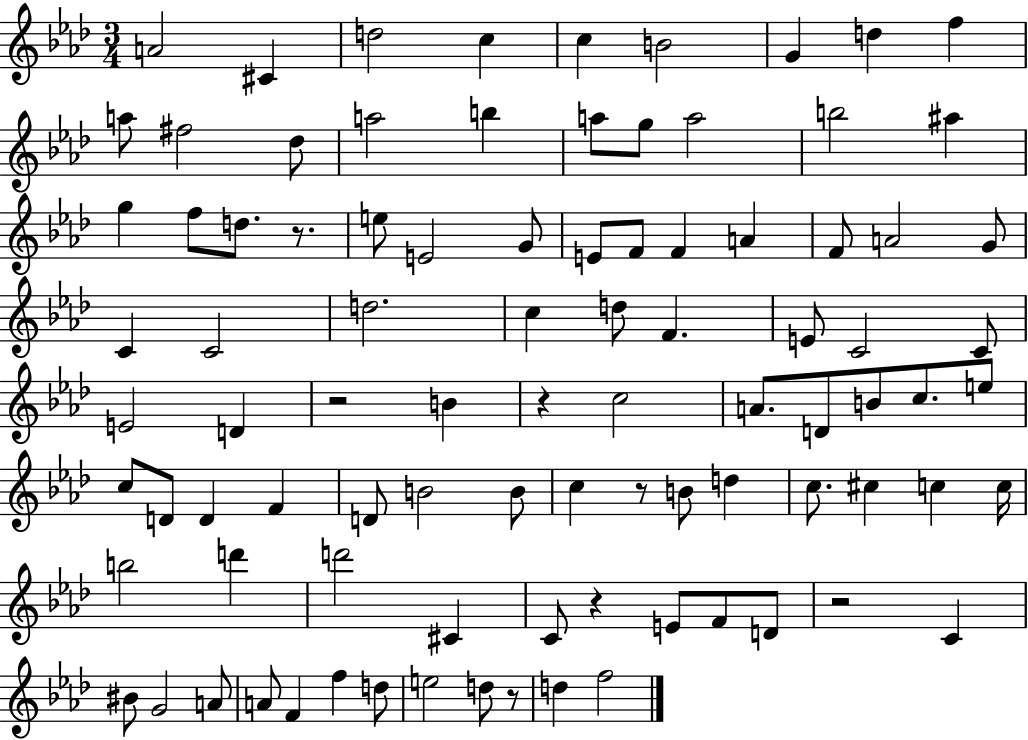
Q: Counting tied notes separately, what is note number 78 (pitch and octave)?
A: F4